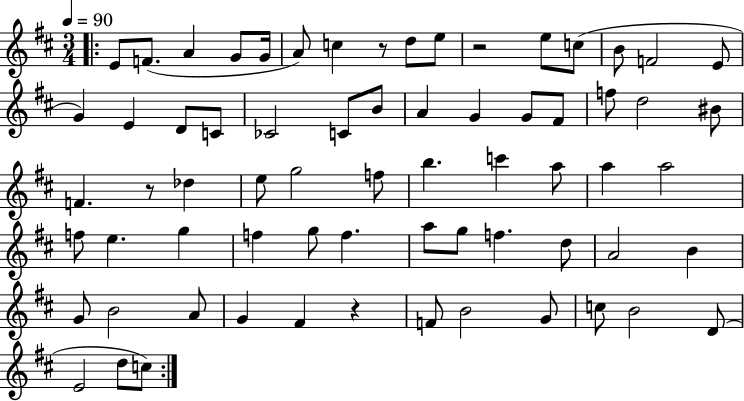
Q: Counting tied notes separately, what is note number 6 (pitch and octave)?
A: A4